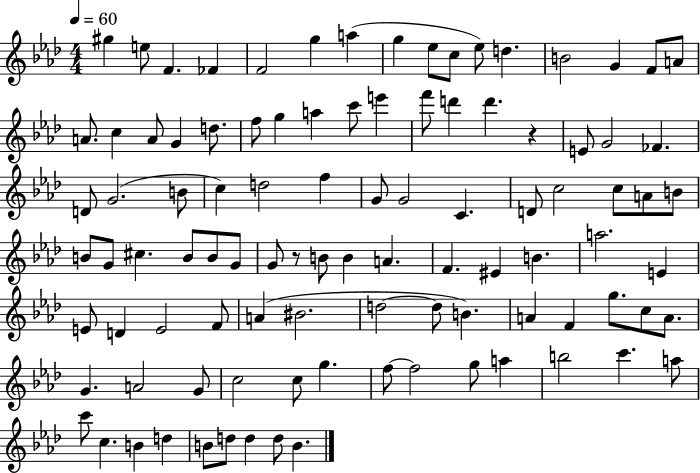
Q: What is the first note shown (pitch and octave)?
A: G#5